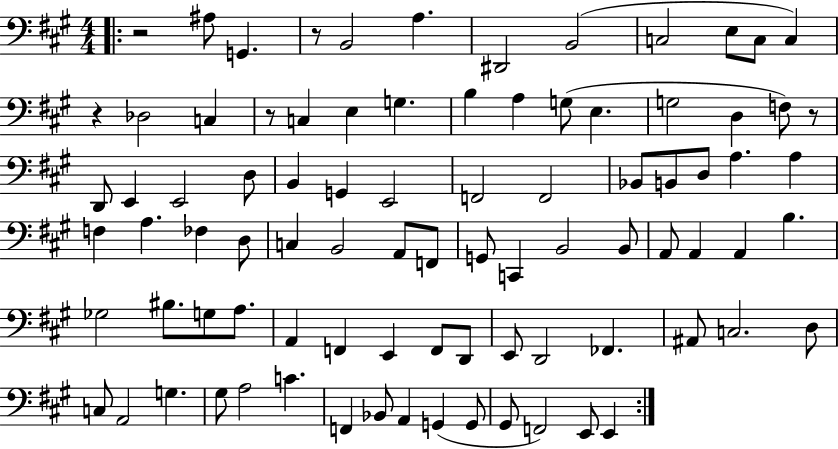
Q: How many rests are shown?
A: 5